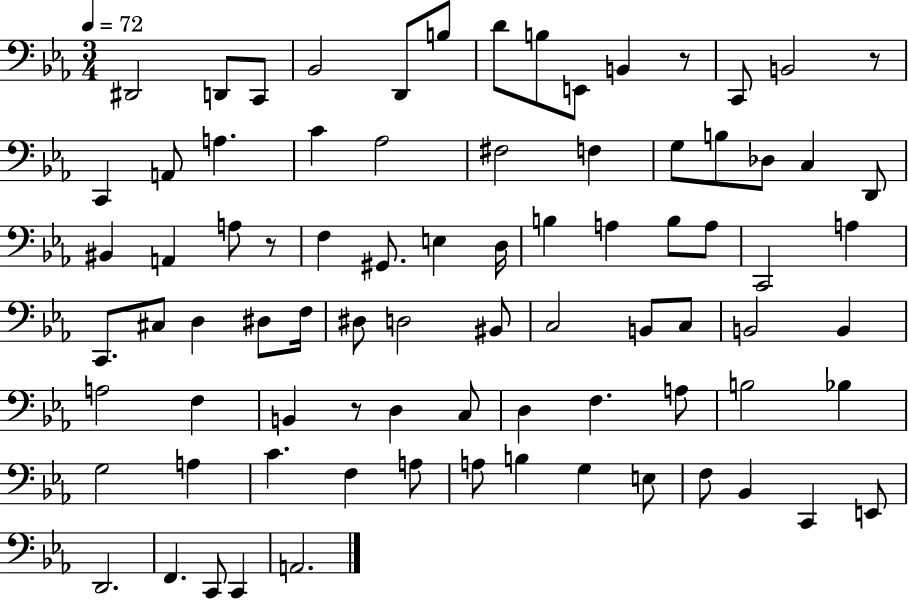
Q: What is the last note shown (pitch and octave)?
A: A2